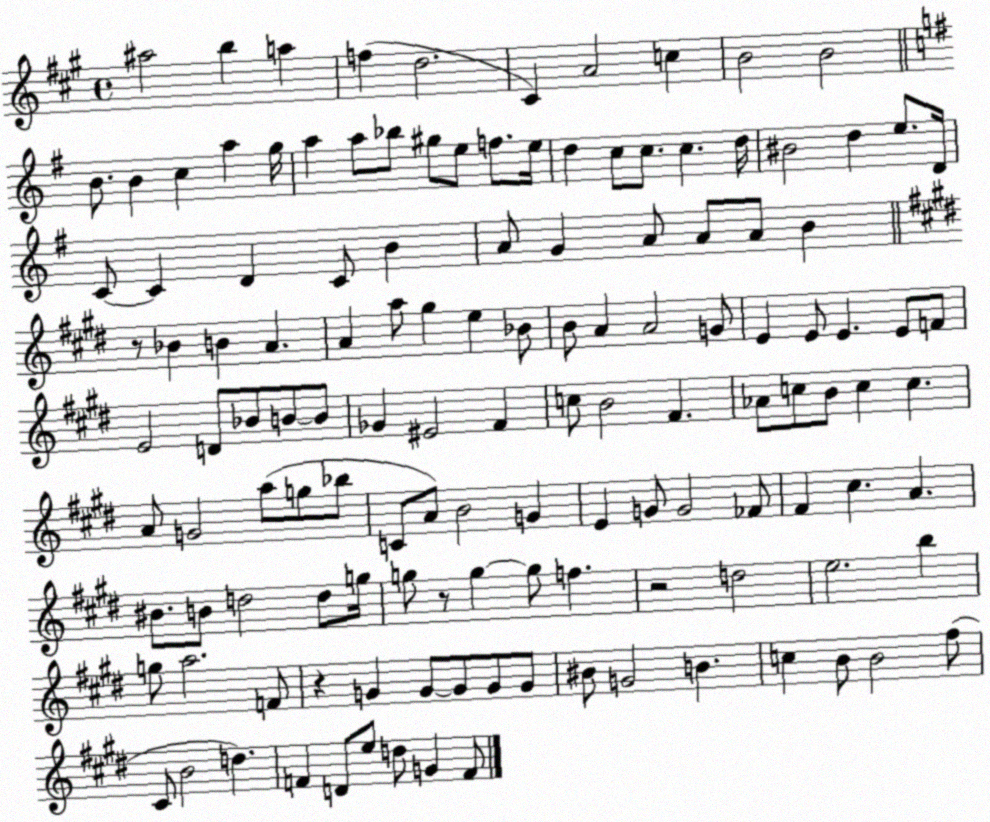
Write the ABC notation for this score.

X:1
T:
M:C
L:1/8
K:A
^a4 b2 =a2 | (=f2 d6 | C2) A4 =c2 | B4 B4 ||
K:Em
B3/2 B2 c2 a2 g/2 | a2 a _b ^g e =f3/2 e/2 | d2 c c3/2 c3 d/2 | ^B4 d2 e3/2 D/2 |
C- C2 D2 C B2 | A G2 A A A B2 ||
K:E
z _B2 =B2 A3 | A2 a g2 e2 _B | B A2 A4 =G | E2 E E3 E =F |
E4 =D _B =B- =B | _G2 ^E4 F2 | =c B4 F3 | _A =c B =c2 =c3 |
A =G4 (a =g _b | =C A) B4 =G2 | E2 =G =G4 _F | F2 c3 A3 |
^B3/2 =B =d4 =d =g/2 | =g z =g2- =g =f3 | z4 =d4 | e6 b2 |
=g a6 =F | z2 =G2 =G- =G =G =G | ^B =G4 =B3 | =c2 B B4 (f |
C B4 =d3) | =F2 =D e =d =G2 =F |]